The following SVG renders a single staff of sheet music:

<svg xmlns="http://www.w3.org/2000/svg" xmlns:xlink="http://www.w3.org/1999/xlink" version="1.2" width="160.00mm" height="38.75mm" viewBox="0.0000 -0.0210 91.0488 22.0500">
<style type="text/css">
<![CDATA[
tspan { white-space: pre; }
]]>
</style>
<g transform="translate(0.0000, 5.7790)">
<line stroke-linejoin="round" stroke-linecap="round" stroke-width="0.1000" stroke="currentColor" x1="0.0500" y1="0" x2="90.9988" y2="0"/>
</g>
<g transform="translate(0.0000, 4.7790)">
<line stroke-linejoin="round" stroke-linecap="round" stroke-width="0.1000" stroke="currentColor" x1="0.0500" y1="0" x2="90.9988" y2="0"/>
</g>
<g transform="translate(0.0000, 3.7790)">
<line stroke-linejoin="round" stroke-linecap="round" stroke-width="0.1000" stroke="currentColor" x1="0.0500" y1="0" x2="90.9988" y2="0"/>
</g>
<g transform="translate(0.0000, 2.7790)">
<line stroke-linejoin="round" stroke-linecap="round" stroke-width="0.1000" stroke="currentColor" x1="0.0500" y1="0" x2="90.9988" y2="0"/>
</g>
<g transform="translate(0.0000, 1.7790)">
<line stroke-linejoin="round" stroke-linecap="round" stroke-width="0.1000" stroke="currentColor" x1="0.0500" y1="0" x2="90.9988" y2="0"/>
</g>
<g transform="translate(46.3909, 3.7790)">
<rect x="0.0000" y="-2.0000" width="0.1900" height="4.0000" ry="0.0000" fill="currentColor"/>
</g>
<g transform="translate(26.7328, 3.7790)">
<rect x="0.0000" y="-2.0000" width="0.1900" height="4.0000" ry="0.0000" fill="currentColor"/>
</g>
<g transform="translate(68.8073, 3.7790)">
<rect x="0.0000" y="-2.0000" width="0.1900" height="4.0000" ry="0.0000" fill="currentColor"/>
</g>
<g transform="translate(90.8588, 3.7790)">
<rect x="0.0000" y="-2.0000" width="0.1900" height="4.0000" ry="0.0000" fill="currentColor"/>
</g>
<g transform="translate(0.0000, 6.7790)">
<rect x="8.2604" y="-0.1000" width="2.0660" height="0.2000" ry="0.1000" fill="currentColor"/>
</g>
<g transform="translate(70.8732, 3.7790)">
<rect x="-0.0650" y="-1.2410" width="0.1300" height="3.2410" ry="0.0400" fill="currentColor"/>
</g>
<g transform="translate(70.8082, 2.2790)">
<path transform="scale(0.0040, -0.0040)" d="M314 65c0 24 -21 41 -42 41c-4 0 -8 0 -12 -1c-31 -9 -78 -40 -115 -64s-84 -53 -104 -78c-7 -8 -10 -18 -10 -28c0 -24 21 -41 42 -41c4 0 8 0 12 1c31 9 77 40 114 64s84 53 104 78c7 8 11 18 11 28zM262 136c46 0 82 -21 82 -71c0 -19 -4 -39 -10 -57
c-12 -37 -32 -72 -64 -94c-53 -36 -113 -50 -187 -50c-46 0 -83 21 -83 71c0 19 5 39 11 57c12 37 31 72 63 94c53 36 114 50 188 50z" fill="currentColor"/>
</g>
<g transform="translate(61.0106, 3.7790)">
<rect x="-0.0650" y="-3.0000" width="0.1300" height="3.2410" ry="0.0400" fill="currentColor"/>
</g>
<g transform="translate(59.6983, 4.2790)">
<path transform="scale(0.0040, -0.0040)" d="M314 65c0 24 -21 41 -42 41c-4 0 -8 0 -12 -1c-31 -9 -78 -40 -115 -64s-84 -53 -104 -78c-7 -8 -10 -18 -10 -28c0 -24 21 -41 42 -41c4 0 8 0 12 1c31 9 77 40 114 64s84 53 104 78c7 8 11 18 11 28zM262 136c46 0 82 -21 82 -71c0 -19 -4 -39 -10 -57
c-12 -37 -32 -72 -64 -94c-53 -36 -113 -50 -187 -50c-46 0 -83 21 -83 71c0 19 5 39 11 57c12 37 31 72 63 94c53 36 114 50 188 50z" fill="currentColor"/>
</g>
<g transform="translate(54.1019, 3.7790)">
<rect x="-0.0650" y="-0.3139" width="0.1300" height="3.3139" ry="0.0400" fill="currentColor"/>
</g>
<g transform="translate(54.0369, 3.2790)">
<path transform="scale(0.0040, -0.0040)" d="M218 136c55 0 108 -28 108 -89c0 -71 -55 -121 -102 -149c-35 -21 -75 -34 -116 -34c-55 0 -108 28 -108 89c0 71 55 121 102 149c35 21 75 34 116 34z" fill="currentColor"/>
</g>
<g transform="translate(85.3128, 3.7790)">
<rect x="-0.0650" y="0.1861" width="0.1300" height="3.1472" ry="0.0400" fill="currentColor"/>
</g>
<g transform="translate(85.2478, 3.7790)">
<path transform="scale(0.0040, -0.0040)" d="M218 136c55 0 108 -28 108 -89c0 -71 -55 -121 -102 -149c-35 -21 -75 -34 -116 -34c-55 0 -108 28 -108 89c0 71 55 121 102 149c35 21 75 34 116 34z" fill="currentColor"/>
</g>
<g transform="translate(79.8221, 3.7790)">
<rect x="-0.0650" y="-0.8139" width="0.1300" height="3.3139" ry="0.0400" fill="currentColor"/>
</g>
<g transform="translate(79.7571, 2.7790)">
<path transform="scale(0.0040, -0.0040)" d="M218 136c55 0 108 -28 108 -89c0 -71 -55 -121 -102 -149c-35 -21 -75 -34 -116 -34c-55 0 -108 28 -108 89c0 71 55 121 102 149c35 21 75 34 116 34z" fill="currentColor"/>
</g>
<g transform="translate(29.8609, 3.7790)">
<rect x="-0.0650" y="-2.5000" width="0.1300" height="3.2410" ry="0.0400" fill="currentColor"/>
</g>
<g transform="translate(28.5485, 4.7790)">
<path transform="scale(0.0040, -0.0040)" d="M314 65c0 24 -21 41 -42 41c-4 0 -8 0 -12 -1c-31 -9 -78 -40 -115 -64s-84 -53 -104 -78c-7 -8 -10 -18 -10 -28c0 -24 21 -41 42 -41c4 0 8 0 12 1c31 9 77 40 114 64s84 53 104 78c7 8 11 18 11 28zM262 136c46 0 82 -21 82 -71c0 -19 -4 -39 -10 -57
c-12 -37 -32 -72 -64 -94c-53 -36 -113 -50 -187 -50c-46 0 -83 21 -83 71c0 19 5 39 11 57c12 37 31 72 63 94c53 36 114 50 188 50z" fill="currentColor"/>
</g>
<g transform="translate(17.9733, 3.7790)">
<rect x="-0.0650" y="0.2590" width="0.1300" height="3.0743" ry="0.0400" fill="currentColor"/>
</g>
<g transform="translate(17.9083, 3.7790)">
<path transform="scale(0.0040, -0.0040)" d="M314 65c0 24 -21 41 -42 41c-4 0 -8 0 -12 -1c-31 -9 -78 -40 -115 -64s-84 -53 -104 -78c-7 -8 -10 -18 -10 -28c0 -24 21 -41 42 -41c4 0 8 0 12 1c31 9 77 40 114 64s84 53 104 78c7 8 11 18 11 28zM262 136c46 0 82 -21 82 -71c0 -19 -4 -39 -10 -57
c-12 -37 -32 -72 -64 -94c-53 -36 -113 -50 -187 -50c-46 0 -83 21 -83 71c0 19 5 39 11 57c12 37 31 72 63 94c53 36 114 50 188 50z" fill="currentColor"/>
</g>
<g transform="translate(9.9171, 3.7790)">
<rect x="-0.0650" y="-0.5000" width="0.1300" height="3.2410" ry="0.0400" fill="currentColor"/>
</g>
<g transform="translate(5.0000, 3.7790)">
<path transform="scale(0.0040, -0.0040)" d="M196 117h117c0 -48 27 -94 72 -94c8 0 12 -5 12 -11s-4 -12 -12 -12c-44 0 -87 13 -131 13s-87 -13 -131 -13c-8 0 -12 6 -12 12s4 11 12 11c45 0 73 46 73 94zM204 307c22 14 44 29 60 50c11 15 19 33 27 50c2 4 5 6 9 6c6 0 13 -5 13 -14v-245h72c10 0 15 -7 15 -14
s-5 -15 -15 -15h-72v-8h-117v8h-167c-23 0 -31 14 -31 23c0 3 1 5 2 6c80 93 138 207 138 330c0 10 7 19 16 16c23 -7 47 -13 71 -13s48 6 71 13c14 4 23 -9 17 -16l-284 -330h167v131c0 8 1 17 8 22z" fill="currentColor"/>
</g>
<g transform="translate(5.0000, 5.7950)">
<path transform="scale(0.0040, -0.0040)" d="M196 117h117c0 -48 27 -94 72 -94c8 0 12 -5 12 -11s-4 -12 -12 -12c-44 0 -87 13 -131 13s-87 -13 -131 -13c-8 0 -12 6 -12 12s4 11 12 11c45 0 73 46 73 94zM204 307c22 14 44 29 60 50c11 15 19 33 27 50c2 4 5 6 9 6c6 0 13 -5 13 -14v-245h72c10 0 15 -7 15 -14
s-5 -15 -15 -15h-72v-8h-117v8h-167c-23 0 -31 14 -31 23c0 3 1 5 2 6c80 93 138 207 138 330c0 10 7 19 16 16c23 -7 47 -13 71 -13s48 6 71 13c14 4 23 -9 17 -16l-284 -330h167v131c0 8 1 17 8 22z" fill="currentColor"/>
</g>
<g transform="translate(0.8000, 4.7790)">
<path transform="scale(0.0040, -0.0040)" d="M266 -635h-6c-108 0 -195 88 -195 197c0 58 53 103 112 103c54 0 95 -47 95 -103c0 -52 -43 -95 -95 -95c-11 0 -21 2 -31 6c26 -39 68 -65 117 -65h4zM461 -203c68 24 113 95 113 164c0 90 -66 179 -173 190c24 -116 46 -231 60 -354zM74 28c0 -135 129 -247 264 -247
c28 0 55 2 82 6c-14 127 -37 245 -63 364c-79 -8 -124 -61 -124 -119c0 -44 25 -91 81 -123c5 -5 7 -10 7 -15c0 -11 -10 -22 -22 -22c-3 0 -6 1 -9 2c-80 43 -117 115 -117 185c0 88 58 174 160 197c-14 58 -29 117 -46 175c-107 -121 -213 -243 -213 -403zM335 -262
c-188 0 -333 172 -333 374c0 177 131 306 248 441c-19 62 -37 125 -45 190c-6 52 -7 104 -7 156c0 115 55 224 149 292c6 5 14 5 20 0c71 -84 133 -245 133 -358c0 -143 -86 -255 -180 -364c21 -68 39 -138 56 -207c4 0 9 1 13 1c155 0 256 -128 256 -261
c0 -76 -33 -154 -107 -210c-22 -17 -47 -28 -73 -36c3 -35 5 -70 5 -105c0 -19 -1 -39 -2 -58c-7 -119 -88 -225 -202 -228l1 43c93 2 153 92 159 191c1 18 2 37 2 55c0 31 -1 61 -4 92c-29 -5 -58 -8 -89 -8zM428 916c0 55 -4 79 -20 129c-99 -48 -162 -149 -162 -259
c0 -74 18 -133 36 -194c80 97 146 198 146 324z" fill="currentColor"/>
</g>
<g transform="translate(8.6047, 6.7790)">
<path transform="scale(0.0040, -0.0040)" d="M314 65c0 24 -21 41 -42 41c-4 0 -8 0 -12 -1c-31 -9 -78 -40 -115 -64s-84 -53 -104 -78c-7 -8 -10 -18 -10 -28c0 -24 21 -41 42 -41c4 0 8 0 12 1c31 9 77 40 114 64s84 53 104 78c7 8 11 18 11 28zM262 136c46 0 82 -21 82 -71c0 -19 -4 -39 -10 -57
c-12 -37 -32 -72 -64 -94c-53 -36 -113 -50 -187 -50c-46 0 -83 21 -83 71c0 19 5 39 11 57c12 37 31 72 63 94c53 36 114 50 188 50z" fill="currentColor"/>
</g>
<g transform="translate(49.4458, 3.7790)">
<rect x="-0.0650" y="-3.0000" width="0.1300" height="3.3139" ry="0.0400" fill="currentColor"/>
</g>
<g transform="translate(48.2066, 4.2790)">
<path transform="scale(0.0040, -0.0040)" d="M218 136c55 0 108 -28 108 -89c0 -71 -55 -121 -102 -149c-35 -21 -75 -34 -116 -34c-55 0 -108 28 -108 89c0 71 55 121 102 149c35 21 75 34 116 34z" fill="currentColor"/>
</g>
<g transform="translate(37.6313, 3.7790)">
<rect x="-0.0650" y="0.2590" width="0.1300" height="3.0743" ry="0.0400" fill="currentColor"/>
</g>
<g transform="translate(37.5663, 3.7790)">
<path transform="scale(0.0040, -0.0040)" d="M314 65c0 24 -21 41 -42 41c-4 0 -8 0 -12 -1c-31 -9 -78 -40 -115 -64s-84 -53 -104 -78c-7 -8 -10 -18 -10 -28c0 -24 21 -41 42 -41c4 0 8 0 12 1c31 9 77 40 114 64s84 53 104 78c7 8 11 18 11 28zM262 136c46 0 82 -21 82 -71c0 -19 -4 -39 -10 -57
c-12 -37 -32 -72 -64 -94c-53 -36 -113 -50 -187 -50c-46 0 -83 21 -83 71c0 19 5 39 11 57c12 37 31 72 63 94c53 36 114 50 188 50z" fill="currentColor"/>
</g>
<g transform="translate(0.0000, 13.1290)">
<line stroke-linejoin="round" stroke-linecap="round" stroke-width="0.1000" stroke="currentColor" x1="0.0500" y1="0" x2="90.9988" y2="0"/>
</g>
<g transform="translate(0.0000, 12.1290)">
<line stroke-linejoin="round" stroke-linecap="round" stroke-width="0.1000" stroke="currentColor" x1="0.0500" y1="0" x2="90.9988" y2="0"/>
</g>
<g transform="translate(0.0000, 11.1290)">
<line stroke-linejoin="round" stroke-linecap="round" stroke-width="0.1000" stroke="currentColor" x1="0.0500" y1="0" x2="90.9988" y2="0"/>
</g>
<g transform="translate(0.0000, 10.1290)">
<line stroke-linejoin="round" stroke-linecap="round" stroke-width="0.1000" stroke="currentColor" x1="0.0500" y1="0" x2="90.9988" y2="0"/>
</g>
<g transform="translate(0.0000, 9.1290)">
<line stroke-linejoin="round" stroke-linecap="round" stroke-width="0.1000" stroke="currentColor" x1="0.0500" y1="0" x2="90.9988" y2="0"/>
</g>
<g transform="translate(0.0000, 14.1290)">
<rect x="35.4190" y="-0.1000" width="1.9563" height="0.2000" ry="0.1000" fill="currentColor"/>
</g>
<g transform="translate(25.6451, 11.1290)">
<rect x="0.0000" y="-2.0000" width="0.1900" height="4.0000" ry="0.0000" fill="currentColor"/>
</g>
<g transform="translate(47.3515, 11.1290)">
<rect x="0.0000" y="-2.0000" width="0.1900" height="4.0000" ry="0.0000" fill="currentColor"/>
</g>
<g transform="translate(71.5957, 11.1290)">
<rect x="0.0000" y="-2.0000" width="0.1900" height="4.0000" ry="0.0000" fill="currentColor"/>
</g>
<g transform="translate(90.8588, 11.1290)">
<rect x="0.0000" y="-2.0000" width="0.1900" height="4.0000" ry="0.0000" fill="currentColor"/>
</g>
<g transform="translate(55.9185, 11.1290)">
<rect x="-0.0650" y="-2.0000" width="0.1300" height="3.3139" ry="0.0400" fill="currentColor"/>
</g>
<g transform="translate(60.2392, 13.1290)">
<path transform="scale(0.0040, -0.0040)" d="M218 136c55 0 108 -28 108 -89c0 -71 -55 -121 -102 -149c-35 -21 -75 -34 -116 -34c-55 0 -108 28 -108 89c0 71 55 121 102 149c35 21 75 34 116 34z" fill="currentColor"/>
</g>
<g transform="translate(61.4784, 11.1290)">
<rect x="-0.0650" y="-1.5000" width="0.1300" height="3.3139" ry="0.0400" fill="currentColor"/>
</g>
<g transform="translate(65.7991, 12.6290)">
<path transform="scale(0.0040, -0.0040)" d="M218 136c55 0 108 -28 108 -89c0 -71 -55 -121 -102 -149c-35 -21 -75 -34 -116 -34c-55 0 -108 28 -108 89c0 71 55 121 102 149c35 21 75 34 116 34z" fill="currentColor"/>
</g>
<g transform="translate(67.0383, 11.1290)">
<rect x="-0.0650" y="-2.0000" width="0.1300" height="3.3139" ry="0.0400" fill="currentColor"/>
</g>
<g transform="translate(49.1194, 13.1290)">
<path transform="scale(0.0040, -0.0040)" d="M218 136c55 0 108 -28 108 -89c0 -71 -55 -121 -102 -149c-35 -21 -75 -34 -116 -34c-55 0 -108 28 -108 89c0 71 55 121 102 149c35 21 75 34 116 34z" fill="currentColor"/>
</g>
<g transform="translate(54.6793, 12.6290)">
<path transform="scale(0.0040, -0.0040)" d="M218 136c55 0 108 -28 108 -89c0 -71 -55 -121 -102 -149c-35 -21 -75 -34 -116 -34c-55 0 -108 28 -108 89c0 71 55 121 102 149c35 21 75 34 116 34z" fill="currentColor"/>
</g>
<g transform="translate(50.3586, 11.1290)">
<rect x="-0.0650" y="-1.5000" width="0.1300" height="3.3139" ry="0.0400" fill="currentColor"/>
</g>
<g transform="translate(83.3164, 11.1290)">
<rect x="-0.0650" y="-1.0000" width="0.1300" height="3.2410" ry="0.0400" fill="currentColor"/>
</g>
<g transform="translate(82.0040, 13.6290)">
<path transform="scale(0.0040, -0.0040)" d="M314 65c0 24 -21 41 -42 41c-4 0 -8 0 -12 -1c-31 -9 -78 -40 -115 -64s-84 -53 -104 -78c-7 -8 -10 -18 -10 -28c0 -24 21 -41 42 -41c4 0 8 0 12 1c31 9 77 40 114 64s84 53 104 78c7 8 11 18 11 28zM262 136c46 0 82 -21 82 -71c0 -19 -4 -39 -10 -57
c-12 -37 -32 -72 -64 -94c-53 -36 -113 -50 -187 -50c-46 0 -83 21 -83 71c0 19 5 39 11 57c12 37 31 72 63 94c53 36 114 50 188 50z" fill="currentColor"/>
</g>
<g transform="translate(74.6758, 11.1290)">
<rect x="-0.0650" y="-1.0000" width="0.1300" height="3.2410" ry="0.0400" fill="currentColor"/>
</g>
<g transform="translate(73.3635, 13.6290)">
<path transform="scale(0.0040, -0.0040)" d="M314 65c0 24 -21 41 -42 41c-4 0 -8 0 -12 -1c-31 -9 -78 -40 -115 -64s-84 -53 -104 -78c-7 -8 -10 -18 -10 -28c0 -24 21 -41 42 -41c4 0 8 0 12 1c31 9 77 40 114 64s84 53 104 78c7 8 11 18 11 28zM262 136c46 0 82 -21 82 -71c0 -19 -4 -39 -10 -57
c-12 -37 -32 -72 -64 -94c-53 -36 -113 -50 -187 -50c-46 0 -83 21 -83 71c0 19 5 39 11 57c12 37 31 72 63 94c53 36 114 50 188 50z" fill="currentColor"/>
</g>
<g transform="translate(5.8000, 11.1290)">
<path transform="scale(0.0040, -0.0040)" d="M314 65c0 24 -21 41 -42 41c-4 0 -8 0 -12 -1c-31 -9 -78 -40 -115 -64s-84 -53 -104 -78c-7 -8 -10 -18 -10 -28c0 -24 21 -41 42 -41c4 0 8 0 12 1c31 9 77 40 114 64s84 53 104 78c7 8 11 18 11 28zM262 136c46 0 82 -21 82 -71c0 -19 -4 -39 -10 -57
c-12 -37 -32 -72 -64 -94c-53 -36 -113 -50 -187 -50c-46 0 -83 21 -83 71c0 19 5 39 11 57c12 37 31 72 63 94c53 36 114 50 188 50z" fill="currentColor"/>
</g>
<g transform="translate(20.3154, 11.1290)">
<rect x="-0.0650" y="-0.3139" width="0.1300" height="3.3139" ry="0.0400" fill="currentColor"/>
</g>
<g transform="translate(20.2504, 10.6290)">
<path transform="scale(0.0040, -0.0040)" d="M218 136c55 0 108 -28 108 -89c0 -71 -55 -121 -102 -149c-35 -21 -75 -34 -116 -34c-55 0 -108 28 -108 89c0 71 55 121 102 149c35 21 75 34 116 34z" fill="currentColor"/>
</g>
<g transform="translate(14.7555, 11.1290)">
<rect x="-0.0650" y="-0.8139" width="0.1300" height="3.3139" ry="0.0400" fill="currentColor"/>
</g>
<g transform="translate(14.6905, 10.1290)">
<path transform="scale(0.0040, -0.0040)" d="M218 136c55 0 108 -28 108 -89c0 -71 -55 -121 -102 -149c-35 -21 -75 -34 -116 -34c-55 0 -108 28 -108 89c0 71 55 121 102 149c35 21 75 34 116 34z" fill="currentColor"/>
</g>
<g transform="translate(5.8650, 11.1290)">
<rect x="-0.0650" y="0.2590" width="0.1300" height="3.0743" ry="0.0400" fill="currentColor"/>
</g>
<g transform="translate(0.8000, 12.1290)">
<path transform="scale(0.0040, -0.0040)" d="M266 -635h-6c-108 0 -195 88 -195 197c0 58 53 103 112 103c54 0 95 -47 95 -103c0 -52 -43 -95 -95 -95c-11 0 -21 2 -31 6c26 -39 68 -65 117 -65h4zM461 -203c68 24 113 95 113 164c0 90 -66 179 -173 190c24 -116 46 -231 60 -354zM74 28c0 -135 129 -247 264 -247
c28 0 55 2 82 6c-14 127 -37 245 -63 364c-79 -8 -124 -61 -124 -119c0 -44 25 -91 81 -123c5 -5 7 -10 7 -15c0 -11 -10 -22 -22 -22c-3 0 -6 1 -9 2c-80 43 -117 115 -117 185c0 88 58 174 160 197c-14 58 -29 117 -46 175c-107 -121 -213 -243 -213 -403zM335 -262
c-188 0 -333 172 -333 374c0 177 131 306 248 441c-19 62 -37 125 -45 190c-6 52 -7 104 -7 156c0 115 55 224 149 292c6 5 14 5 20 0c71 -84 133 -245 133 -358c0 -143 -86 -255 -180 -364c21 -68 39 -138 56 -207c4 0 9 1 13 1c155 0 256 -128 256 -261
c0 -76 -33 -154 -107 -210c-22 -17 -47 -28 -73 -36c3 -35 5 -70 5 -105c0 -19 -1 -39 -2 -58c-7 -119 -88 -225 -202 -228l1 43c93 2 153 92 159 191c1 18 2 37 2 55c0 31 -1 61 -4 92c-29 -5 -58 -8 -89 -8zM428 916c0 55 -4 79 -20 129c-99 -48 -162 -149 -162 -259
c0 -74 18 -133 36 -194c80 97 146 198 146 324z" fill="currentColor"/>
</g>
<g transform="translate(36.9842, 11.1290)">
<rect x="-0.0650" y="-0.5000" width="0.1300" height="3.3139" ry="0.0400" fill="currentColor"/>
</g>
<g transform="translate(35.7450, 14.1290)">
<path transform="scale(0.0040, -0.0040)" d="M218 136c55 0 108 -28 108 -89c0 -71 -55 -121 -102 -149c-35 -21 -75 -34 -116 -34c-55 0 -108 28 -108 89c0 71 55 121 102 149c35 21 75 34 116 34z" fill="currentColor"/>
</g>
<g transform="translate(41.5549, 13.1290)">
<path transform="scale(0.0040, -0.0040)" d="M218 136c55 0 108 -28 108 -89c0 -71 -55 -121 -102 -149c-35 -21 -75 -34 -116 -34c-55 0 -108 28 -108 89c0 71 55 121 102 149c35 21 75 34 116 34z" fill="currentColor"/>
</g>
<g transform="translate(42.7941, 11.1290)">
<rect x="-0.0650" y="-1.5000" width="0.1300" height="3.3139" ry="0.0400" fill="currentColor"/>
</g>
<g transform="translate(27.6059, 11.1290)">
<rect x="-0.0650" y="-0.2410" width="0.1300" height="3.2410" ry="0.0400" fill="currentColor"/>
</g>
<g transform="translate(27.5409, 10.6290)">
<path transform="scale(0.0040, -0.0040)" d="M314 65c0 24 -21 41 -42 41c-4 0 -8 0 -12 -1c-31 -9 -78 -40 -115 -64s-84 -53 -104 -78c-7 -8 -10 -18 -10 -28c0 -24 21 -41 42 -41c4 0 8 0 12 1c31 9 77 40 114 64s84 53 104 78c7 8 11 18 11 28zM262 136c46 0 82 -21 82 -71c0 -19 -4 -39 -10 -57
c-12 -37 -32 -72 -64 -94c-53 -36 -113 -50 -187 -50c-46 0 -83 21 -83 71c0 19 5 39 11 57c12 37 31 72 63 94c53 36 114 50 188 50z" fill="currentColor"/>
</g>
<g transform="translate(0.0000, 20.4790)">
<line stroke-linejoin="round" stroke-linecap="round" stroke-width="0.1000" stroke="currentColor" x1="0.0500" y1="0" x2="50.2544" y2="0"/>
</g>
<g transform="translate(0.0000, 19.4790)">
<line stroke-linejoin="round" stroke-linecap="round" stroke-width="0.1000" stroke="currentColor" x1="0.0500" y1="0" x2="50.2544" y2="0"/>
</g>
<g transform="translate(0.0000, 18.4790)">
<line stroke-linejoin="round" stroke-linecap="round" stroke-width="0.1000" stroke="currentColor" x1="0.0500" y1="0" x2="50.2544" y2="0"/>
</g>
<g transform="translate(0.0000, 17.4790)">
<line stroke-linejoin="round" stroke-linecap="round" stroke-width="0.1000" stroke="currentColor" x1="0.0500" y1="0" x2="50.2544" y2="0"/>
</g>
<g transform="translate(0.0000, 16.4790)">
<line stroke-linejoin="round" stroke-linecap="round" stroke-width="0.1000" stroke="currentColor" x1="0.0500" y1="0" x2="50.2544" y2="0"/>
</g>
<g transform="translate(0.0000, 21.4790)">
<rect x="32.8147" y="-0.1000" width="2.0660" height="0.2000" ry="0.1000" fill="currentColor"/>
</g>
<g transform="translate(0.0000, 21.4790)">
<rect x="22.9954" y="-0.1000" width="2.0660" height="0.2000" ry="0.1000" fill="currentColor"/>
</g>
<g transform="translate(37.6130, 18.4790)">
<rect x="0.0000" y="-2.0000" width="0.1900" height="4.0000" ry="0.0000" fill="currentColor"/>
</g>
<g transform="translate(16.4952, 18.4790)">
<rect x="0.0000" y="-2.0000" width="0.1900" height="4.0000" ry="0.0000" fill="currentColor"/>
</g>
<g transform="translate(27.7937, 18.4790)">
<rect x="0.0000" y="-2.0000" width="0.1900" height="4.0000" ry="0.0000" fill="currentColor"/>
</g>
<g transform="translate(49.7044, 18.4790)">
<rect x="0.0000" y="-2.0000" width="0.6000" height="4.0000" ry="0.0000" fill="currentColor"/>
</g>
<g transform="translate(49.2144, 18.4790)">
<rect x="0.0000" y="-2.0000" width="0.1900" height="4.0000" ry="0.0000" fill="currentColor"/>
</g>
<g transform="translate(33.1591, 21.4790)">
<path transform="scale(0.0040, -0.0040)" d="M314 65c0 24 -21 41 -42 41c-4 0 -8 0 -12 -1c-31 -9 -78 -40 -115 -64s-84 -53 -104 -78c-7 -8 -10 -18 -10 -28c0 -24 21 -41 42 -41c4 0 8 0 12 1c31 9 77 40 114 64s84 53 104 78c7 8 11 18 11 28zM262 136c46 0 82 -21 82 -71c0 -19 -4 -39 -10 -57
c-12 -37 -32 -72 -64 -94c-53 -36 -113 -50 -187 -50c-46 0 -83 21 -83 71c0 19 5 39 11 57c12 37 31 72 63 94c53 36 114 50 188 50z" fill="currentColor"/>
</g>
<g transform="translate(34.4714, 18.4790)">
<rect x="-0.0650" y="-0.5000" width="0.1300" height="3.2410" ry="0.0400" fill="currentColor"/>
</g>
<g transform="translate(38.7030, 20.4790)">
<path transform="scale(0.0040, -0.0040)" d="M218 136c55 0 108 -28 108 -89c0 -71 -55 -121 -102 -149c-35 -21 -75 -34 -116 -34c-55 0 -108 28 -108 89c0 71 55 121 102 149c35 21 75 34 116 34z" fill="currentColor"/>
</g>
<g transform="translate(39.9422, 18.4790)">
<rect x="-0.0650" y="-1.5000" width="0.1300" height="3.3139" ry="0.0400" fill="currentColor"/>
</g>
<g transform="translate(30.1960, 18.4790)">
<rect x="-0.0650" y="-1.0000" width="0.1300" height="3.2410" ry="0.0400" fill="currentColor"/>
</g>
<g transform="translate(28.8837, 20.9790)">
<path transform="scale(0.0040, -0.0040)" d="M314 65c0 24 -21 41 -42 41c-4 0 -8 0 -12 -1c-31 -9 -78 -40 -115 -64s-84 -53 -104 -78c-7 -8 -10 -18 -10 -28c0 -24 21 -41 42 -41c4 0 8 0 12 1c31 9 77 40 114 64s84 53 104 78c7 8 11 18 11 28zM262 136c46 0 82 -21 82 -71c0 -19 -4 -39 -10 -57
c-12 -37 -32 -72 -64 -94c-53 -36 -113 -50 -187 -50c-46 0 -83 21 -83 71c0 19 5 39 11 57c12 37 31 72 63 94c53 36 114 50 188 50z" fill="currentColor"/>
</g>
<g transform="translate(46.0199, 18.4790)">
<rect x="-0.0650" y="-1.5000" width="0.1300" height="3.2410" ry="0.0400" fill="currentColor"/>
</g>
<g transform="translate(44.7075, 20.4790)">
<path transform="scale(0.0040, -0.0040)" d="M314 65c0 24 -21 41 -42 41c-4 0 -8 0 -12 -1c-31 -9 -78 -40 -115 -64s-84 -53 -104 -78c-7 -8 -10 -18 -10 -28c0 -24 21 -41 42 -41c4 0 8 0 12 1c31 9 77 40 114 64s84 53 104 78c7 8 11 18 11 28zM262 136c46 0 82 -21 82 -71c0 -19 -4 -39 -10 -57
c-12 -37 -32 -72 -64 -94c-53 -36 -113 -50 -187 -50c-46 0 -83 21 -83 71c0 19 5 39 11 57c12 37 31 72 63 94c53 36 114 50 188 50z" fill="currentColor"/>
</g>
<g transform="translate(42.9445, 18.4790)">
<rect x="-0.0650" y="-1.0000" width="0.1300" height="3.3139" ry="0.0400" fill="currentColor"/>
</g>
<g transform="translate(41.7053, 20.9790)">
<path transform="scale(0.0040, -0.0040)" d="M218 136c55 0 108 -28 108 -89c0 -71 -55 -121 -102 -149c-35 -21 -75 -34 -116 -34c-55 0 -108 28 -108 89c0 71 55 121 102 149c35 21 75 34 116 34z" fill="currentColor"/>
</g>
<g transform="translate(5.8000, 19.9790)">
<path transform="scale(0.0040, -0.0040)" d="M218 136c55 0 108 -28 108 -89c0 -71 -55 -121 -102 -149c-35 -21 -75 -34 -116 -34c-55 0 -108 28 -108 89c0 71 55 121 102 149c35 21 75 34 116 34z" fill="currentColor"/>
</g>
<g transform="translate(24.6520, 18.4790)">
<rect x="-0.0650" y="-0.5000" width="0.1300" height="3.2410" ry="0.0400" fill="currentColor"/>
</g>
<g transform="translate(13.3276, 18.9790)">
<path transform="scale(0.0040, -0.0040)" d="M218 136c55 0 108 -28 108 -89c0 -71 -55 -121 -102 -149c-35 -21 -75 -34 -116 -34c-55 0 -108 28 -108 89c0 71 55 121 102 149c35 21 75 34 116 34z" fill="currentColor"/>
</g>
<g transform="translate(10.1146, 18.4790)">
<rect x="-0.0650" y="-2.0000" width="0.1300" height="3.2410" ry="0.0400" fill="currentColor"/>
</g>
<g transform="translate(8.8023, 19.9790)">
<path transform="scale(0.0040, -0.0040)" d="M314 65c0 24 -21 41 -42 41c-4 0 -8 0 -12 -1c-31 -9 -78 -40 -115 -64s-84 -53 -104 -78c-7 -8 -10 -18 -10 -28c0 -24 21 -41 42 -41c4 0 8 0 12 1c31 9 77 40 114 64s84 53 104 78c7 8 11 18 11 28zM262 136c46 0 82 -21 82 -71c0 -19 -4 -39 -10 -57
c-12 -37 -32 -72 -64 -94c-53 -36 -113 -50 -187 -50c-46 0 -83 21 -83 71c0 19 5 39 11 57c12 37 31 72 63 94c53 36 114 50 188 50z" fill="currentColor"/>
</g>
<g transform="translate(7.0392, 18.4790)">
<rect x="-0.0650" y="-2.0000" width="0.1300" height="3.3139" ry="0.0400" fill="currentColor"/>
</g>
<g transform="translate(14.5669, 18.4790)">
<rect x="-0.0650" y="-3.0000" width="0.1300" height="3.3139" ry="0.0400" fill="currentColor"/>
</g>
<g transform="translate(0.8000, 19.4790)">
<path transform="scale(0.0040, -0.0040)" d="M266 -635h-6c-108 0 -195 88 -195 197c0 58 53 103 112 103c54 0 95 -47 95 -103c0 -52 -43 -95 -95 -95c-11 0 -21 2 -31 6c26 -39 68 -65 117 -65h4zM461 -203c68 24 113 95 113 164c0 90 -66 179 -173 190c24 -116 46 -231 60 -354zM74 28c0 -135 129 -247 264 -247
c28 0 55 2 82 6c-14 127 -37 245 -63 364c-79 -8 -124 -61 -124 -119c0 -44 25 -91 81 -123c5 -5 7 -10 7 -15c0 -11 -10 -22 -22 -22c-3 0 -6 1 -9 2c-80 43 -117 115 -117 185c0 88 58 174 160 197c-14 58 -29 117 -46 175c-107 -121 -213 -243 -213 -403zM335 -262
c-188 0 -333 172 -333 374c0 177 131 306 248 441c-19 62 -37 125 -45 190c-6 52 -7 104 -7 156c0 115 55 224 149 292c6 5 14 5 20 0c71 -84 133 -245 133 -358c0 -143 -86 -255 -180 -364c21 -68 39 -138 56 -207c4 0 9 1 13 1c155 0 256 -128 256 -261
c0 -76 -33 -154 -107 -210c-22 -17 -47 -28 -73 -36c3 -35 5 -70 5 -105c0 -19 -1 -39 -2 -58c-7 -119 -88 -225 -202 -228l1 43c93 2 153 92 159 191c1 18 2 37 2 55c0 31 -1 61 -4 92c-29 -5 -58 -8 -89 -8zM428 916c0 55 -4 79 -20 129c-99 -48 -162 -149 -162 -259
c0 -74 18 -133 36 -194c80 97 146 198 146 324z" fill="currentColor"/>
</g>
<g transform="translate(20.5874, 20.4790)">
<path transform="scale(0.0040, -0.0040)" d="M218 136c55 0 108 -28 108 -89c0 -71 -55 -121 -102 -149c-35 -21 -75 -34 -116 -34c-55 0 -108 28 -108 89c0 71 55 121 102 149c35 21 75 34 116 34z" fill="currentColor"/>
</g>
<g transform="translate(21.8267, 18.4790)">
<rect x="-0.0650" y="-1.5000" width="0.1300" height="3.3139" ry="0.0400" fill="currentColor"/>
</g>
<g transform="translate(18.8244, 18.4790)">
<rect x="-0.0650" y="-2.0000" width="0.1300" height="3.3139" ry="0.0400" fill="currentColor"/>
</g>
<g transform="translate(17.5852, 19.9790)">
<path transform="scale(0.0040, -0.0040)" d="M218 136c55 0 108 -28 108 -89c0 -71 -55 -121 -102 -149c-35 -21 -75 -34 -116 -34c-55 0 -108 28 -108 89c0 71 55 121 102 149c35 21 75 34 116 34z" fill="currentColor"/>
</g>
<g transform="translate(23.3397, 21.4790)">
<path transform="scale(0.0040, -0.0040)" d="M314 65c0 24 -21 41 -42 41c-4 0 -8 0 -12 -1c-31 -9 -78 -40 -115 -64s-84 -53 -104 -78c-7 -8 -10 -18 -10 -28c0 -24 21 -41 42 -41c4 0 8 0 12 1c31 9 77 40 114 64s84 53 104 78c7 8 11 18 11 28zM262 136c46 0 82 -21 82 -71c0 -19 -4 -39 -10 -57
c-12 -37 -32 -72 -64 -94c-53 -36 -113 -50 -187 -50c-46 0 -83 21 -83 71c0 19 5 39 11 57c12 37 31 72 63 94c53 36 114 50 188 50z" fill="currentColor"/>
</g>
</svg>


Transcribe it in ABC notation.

X:1
T:
M:4/4
L:1/8
K:C
C4 B4 | G4 B4 | A2 c2 A4 | e4 d2 B2 |
B4 d2 c2 | c4 C2 E2 | E2 F2 E2 F2 | D4 D4 |
F2 F4 A2 | F2 E2 C4 | D4 C4 | E2 D2 E4 |]